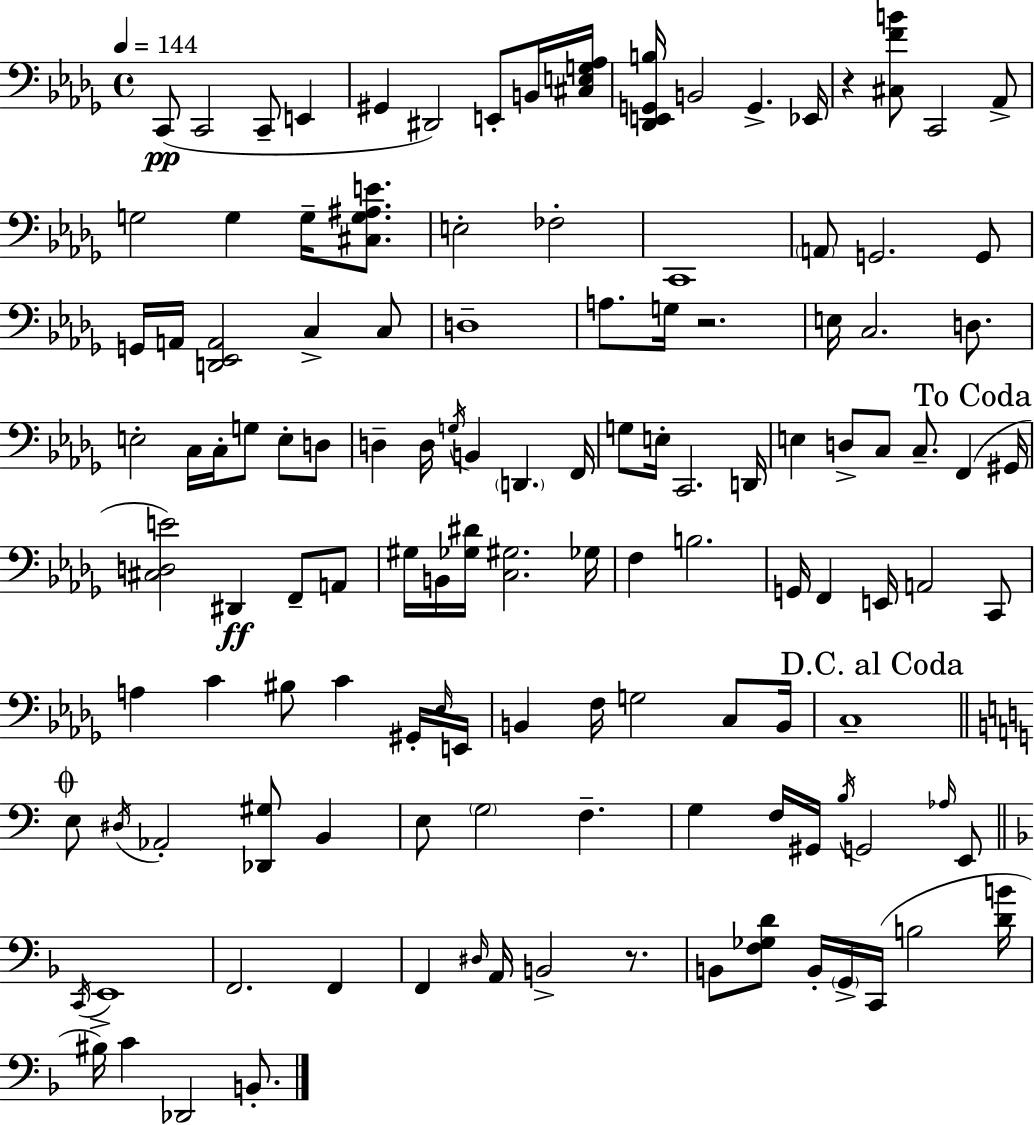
{
  \clef bass
  \time 4/4
  \defaultTimeSignature
  \key bes \minor
  \tempo 4 = 144
  c,8(\pp c,2 c,8-- e,4 | gis,4 dis,2) e,8-. b,16 <cis e g aes>16 | <des, e, g, b>16 b,2 g,4.-> ees,16 | r4 <cis f' b'>8 c,2 aes,8-> | \break g2 g4 g16-- <cis g ais e'>8. | e2-. fes2-. | c,1 | \parenthesize a,8 g,2. g,8 | \break g,16 a,16 <d, ees, a,>2 c4-> c8 | d1-- | a8. g16 r2. | e16 c2. d8. | \break e2-. c16 c16-. g8 e8-. d8 | d4-- d16 \acciaccatura { g16 } b,4 \parenthesize d,4. f,16 | g8 e16-. c,2. d,16 | e4 d8-> c8 c8.-- f,4( gis,16 | \break \once \override Score.RehearsalMark.break-visibility = #begin-of-line-invisible \once \override Score.RehearsalMark.self-alignment-X = #RIGHT \mark "To Coda" <cis d e'>2) dis,4\ff f,8-- a,8 | gis16 b,16 <ges dis'>16 <c gis>2. ges16 | f4 b2. | g,16 f,4 e,16 a,2 c,8 | \break a4 c'4 bis8 c'4 gis,16-. \grace { ees16 } e,16 | b,4 f16 g2 c8 b,16 | c1-- | \once \override Score.RehearsalMark.break-visibility = #begin-of-line-invisible \once \override Score.RehearsalMark.self-alignment-X = #RIGHT \mark "D.C. al Coda" \bar "||" \break \key a \minor <>^\markup { \musicglyph "scripts.coda" } e8 \acciaccatura { dis16 } aes,2-. <des, gis>8 b,4 | e8 \parenthesize g2 f4.-- | g4 f16 gis,16 \acciaccatura { b16 } g,2 \grace { aes16 } e,8 | \bar "||" \break \key d \minor \acciaccatura { c,16 } e,1 | f,2. f,4 | f,4 \grace { dis16 } a,16 b,2-> r8. | b,8 <f ges d'>8 b,16-. \parenthesize g,16-> c,16( b2 <d' b'>16 | \break bis16->) c'4 des,2 b,8.-. | \bar "|."
}